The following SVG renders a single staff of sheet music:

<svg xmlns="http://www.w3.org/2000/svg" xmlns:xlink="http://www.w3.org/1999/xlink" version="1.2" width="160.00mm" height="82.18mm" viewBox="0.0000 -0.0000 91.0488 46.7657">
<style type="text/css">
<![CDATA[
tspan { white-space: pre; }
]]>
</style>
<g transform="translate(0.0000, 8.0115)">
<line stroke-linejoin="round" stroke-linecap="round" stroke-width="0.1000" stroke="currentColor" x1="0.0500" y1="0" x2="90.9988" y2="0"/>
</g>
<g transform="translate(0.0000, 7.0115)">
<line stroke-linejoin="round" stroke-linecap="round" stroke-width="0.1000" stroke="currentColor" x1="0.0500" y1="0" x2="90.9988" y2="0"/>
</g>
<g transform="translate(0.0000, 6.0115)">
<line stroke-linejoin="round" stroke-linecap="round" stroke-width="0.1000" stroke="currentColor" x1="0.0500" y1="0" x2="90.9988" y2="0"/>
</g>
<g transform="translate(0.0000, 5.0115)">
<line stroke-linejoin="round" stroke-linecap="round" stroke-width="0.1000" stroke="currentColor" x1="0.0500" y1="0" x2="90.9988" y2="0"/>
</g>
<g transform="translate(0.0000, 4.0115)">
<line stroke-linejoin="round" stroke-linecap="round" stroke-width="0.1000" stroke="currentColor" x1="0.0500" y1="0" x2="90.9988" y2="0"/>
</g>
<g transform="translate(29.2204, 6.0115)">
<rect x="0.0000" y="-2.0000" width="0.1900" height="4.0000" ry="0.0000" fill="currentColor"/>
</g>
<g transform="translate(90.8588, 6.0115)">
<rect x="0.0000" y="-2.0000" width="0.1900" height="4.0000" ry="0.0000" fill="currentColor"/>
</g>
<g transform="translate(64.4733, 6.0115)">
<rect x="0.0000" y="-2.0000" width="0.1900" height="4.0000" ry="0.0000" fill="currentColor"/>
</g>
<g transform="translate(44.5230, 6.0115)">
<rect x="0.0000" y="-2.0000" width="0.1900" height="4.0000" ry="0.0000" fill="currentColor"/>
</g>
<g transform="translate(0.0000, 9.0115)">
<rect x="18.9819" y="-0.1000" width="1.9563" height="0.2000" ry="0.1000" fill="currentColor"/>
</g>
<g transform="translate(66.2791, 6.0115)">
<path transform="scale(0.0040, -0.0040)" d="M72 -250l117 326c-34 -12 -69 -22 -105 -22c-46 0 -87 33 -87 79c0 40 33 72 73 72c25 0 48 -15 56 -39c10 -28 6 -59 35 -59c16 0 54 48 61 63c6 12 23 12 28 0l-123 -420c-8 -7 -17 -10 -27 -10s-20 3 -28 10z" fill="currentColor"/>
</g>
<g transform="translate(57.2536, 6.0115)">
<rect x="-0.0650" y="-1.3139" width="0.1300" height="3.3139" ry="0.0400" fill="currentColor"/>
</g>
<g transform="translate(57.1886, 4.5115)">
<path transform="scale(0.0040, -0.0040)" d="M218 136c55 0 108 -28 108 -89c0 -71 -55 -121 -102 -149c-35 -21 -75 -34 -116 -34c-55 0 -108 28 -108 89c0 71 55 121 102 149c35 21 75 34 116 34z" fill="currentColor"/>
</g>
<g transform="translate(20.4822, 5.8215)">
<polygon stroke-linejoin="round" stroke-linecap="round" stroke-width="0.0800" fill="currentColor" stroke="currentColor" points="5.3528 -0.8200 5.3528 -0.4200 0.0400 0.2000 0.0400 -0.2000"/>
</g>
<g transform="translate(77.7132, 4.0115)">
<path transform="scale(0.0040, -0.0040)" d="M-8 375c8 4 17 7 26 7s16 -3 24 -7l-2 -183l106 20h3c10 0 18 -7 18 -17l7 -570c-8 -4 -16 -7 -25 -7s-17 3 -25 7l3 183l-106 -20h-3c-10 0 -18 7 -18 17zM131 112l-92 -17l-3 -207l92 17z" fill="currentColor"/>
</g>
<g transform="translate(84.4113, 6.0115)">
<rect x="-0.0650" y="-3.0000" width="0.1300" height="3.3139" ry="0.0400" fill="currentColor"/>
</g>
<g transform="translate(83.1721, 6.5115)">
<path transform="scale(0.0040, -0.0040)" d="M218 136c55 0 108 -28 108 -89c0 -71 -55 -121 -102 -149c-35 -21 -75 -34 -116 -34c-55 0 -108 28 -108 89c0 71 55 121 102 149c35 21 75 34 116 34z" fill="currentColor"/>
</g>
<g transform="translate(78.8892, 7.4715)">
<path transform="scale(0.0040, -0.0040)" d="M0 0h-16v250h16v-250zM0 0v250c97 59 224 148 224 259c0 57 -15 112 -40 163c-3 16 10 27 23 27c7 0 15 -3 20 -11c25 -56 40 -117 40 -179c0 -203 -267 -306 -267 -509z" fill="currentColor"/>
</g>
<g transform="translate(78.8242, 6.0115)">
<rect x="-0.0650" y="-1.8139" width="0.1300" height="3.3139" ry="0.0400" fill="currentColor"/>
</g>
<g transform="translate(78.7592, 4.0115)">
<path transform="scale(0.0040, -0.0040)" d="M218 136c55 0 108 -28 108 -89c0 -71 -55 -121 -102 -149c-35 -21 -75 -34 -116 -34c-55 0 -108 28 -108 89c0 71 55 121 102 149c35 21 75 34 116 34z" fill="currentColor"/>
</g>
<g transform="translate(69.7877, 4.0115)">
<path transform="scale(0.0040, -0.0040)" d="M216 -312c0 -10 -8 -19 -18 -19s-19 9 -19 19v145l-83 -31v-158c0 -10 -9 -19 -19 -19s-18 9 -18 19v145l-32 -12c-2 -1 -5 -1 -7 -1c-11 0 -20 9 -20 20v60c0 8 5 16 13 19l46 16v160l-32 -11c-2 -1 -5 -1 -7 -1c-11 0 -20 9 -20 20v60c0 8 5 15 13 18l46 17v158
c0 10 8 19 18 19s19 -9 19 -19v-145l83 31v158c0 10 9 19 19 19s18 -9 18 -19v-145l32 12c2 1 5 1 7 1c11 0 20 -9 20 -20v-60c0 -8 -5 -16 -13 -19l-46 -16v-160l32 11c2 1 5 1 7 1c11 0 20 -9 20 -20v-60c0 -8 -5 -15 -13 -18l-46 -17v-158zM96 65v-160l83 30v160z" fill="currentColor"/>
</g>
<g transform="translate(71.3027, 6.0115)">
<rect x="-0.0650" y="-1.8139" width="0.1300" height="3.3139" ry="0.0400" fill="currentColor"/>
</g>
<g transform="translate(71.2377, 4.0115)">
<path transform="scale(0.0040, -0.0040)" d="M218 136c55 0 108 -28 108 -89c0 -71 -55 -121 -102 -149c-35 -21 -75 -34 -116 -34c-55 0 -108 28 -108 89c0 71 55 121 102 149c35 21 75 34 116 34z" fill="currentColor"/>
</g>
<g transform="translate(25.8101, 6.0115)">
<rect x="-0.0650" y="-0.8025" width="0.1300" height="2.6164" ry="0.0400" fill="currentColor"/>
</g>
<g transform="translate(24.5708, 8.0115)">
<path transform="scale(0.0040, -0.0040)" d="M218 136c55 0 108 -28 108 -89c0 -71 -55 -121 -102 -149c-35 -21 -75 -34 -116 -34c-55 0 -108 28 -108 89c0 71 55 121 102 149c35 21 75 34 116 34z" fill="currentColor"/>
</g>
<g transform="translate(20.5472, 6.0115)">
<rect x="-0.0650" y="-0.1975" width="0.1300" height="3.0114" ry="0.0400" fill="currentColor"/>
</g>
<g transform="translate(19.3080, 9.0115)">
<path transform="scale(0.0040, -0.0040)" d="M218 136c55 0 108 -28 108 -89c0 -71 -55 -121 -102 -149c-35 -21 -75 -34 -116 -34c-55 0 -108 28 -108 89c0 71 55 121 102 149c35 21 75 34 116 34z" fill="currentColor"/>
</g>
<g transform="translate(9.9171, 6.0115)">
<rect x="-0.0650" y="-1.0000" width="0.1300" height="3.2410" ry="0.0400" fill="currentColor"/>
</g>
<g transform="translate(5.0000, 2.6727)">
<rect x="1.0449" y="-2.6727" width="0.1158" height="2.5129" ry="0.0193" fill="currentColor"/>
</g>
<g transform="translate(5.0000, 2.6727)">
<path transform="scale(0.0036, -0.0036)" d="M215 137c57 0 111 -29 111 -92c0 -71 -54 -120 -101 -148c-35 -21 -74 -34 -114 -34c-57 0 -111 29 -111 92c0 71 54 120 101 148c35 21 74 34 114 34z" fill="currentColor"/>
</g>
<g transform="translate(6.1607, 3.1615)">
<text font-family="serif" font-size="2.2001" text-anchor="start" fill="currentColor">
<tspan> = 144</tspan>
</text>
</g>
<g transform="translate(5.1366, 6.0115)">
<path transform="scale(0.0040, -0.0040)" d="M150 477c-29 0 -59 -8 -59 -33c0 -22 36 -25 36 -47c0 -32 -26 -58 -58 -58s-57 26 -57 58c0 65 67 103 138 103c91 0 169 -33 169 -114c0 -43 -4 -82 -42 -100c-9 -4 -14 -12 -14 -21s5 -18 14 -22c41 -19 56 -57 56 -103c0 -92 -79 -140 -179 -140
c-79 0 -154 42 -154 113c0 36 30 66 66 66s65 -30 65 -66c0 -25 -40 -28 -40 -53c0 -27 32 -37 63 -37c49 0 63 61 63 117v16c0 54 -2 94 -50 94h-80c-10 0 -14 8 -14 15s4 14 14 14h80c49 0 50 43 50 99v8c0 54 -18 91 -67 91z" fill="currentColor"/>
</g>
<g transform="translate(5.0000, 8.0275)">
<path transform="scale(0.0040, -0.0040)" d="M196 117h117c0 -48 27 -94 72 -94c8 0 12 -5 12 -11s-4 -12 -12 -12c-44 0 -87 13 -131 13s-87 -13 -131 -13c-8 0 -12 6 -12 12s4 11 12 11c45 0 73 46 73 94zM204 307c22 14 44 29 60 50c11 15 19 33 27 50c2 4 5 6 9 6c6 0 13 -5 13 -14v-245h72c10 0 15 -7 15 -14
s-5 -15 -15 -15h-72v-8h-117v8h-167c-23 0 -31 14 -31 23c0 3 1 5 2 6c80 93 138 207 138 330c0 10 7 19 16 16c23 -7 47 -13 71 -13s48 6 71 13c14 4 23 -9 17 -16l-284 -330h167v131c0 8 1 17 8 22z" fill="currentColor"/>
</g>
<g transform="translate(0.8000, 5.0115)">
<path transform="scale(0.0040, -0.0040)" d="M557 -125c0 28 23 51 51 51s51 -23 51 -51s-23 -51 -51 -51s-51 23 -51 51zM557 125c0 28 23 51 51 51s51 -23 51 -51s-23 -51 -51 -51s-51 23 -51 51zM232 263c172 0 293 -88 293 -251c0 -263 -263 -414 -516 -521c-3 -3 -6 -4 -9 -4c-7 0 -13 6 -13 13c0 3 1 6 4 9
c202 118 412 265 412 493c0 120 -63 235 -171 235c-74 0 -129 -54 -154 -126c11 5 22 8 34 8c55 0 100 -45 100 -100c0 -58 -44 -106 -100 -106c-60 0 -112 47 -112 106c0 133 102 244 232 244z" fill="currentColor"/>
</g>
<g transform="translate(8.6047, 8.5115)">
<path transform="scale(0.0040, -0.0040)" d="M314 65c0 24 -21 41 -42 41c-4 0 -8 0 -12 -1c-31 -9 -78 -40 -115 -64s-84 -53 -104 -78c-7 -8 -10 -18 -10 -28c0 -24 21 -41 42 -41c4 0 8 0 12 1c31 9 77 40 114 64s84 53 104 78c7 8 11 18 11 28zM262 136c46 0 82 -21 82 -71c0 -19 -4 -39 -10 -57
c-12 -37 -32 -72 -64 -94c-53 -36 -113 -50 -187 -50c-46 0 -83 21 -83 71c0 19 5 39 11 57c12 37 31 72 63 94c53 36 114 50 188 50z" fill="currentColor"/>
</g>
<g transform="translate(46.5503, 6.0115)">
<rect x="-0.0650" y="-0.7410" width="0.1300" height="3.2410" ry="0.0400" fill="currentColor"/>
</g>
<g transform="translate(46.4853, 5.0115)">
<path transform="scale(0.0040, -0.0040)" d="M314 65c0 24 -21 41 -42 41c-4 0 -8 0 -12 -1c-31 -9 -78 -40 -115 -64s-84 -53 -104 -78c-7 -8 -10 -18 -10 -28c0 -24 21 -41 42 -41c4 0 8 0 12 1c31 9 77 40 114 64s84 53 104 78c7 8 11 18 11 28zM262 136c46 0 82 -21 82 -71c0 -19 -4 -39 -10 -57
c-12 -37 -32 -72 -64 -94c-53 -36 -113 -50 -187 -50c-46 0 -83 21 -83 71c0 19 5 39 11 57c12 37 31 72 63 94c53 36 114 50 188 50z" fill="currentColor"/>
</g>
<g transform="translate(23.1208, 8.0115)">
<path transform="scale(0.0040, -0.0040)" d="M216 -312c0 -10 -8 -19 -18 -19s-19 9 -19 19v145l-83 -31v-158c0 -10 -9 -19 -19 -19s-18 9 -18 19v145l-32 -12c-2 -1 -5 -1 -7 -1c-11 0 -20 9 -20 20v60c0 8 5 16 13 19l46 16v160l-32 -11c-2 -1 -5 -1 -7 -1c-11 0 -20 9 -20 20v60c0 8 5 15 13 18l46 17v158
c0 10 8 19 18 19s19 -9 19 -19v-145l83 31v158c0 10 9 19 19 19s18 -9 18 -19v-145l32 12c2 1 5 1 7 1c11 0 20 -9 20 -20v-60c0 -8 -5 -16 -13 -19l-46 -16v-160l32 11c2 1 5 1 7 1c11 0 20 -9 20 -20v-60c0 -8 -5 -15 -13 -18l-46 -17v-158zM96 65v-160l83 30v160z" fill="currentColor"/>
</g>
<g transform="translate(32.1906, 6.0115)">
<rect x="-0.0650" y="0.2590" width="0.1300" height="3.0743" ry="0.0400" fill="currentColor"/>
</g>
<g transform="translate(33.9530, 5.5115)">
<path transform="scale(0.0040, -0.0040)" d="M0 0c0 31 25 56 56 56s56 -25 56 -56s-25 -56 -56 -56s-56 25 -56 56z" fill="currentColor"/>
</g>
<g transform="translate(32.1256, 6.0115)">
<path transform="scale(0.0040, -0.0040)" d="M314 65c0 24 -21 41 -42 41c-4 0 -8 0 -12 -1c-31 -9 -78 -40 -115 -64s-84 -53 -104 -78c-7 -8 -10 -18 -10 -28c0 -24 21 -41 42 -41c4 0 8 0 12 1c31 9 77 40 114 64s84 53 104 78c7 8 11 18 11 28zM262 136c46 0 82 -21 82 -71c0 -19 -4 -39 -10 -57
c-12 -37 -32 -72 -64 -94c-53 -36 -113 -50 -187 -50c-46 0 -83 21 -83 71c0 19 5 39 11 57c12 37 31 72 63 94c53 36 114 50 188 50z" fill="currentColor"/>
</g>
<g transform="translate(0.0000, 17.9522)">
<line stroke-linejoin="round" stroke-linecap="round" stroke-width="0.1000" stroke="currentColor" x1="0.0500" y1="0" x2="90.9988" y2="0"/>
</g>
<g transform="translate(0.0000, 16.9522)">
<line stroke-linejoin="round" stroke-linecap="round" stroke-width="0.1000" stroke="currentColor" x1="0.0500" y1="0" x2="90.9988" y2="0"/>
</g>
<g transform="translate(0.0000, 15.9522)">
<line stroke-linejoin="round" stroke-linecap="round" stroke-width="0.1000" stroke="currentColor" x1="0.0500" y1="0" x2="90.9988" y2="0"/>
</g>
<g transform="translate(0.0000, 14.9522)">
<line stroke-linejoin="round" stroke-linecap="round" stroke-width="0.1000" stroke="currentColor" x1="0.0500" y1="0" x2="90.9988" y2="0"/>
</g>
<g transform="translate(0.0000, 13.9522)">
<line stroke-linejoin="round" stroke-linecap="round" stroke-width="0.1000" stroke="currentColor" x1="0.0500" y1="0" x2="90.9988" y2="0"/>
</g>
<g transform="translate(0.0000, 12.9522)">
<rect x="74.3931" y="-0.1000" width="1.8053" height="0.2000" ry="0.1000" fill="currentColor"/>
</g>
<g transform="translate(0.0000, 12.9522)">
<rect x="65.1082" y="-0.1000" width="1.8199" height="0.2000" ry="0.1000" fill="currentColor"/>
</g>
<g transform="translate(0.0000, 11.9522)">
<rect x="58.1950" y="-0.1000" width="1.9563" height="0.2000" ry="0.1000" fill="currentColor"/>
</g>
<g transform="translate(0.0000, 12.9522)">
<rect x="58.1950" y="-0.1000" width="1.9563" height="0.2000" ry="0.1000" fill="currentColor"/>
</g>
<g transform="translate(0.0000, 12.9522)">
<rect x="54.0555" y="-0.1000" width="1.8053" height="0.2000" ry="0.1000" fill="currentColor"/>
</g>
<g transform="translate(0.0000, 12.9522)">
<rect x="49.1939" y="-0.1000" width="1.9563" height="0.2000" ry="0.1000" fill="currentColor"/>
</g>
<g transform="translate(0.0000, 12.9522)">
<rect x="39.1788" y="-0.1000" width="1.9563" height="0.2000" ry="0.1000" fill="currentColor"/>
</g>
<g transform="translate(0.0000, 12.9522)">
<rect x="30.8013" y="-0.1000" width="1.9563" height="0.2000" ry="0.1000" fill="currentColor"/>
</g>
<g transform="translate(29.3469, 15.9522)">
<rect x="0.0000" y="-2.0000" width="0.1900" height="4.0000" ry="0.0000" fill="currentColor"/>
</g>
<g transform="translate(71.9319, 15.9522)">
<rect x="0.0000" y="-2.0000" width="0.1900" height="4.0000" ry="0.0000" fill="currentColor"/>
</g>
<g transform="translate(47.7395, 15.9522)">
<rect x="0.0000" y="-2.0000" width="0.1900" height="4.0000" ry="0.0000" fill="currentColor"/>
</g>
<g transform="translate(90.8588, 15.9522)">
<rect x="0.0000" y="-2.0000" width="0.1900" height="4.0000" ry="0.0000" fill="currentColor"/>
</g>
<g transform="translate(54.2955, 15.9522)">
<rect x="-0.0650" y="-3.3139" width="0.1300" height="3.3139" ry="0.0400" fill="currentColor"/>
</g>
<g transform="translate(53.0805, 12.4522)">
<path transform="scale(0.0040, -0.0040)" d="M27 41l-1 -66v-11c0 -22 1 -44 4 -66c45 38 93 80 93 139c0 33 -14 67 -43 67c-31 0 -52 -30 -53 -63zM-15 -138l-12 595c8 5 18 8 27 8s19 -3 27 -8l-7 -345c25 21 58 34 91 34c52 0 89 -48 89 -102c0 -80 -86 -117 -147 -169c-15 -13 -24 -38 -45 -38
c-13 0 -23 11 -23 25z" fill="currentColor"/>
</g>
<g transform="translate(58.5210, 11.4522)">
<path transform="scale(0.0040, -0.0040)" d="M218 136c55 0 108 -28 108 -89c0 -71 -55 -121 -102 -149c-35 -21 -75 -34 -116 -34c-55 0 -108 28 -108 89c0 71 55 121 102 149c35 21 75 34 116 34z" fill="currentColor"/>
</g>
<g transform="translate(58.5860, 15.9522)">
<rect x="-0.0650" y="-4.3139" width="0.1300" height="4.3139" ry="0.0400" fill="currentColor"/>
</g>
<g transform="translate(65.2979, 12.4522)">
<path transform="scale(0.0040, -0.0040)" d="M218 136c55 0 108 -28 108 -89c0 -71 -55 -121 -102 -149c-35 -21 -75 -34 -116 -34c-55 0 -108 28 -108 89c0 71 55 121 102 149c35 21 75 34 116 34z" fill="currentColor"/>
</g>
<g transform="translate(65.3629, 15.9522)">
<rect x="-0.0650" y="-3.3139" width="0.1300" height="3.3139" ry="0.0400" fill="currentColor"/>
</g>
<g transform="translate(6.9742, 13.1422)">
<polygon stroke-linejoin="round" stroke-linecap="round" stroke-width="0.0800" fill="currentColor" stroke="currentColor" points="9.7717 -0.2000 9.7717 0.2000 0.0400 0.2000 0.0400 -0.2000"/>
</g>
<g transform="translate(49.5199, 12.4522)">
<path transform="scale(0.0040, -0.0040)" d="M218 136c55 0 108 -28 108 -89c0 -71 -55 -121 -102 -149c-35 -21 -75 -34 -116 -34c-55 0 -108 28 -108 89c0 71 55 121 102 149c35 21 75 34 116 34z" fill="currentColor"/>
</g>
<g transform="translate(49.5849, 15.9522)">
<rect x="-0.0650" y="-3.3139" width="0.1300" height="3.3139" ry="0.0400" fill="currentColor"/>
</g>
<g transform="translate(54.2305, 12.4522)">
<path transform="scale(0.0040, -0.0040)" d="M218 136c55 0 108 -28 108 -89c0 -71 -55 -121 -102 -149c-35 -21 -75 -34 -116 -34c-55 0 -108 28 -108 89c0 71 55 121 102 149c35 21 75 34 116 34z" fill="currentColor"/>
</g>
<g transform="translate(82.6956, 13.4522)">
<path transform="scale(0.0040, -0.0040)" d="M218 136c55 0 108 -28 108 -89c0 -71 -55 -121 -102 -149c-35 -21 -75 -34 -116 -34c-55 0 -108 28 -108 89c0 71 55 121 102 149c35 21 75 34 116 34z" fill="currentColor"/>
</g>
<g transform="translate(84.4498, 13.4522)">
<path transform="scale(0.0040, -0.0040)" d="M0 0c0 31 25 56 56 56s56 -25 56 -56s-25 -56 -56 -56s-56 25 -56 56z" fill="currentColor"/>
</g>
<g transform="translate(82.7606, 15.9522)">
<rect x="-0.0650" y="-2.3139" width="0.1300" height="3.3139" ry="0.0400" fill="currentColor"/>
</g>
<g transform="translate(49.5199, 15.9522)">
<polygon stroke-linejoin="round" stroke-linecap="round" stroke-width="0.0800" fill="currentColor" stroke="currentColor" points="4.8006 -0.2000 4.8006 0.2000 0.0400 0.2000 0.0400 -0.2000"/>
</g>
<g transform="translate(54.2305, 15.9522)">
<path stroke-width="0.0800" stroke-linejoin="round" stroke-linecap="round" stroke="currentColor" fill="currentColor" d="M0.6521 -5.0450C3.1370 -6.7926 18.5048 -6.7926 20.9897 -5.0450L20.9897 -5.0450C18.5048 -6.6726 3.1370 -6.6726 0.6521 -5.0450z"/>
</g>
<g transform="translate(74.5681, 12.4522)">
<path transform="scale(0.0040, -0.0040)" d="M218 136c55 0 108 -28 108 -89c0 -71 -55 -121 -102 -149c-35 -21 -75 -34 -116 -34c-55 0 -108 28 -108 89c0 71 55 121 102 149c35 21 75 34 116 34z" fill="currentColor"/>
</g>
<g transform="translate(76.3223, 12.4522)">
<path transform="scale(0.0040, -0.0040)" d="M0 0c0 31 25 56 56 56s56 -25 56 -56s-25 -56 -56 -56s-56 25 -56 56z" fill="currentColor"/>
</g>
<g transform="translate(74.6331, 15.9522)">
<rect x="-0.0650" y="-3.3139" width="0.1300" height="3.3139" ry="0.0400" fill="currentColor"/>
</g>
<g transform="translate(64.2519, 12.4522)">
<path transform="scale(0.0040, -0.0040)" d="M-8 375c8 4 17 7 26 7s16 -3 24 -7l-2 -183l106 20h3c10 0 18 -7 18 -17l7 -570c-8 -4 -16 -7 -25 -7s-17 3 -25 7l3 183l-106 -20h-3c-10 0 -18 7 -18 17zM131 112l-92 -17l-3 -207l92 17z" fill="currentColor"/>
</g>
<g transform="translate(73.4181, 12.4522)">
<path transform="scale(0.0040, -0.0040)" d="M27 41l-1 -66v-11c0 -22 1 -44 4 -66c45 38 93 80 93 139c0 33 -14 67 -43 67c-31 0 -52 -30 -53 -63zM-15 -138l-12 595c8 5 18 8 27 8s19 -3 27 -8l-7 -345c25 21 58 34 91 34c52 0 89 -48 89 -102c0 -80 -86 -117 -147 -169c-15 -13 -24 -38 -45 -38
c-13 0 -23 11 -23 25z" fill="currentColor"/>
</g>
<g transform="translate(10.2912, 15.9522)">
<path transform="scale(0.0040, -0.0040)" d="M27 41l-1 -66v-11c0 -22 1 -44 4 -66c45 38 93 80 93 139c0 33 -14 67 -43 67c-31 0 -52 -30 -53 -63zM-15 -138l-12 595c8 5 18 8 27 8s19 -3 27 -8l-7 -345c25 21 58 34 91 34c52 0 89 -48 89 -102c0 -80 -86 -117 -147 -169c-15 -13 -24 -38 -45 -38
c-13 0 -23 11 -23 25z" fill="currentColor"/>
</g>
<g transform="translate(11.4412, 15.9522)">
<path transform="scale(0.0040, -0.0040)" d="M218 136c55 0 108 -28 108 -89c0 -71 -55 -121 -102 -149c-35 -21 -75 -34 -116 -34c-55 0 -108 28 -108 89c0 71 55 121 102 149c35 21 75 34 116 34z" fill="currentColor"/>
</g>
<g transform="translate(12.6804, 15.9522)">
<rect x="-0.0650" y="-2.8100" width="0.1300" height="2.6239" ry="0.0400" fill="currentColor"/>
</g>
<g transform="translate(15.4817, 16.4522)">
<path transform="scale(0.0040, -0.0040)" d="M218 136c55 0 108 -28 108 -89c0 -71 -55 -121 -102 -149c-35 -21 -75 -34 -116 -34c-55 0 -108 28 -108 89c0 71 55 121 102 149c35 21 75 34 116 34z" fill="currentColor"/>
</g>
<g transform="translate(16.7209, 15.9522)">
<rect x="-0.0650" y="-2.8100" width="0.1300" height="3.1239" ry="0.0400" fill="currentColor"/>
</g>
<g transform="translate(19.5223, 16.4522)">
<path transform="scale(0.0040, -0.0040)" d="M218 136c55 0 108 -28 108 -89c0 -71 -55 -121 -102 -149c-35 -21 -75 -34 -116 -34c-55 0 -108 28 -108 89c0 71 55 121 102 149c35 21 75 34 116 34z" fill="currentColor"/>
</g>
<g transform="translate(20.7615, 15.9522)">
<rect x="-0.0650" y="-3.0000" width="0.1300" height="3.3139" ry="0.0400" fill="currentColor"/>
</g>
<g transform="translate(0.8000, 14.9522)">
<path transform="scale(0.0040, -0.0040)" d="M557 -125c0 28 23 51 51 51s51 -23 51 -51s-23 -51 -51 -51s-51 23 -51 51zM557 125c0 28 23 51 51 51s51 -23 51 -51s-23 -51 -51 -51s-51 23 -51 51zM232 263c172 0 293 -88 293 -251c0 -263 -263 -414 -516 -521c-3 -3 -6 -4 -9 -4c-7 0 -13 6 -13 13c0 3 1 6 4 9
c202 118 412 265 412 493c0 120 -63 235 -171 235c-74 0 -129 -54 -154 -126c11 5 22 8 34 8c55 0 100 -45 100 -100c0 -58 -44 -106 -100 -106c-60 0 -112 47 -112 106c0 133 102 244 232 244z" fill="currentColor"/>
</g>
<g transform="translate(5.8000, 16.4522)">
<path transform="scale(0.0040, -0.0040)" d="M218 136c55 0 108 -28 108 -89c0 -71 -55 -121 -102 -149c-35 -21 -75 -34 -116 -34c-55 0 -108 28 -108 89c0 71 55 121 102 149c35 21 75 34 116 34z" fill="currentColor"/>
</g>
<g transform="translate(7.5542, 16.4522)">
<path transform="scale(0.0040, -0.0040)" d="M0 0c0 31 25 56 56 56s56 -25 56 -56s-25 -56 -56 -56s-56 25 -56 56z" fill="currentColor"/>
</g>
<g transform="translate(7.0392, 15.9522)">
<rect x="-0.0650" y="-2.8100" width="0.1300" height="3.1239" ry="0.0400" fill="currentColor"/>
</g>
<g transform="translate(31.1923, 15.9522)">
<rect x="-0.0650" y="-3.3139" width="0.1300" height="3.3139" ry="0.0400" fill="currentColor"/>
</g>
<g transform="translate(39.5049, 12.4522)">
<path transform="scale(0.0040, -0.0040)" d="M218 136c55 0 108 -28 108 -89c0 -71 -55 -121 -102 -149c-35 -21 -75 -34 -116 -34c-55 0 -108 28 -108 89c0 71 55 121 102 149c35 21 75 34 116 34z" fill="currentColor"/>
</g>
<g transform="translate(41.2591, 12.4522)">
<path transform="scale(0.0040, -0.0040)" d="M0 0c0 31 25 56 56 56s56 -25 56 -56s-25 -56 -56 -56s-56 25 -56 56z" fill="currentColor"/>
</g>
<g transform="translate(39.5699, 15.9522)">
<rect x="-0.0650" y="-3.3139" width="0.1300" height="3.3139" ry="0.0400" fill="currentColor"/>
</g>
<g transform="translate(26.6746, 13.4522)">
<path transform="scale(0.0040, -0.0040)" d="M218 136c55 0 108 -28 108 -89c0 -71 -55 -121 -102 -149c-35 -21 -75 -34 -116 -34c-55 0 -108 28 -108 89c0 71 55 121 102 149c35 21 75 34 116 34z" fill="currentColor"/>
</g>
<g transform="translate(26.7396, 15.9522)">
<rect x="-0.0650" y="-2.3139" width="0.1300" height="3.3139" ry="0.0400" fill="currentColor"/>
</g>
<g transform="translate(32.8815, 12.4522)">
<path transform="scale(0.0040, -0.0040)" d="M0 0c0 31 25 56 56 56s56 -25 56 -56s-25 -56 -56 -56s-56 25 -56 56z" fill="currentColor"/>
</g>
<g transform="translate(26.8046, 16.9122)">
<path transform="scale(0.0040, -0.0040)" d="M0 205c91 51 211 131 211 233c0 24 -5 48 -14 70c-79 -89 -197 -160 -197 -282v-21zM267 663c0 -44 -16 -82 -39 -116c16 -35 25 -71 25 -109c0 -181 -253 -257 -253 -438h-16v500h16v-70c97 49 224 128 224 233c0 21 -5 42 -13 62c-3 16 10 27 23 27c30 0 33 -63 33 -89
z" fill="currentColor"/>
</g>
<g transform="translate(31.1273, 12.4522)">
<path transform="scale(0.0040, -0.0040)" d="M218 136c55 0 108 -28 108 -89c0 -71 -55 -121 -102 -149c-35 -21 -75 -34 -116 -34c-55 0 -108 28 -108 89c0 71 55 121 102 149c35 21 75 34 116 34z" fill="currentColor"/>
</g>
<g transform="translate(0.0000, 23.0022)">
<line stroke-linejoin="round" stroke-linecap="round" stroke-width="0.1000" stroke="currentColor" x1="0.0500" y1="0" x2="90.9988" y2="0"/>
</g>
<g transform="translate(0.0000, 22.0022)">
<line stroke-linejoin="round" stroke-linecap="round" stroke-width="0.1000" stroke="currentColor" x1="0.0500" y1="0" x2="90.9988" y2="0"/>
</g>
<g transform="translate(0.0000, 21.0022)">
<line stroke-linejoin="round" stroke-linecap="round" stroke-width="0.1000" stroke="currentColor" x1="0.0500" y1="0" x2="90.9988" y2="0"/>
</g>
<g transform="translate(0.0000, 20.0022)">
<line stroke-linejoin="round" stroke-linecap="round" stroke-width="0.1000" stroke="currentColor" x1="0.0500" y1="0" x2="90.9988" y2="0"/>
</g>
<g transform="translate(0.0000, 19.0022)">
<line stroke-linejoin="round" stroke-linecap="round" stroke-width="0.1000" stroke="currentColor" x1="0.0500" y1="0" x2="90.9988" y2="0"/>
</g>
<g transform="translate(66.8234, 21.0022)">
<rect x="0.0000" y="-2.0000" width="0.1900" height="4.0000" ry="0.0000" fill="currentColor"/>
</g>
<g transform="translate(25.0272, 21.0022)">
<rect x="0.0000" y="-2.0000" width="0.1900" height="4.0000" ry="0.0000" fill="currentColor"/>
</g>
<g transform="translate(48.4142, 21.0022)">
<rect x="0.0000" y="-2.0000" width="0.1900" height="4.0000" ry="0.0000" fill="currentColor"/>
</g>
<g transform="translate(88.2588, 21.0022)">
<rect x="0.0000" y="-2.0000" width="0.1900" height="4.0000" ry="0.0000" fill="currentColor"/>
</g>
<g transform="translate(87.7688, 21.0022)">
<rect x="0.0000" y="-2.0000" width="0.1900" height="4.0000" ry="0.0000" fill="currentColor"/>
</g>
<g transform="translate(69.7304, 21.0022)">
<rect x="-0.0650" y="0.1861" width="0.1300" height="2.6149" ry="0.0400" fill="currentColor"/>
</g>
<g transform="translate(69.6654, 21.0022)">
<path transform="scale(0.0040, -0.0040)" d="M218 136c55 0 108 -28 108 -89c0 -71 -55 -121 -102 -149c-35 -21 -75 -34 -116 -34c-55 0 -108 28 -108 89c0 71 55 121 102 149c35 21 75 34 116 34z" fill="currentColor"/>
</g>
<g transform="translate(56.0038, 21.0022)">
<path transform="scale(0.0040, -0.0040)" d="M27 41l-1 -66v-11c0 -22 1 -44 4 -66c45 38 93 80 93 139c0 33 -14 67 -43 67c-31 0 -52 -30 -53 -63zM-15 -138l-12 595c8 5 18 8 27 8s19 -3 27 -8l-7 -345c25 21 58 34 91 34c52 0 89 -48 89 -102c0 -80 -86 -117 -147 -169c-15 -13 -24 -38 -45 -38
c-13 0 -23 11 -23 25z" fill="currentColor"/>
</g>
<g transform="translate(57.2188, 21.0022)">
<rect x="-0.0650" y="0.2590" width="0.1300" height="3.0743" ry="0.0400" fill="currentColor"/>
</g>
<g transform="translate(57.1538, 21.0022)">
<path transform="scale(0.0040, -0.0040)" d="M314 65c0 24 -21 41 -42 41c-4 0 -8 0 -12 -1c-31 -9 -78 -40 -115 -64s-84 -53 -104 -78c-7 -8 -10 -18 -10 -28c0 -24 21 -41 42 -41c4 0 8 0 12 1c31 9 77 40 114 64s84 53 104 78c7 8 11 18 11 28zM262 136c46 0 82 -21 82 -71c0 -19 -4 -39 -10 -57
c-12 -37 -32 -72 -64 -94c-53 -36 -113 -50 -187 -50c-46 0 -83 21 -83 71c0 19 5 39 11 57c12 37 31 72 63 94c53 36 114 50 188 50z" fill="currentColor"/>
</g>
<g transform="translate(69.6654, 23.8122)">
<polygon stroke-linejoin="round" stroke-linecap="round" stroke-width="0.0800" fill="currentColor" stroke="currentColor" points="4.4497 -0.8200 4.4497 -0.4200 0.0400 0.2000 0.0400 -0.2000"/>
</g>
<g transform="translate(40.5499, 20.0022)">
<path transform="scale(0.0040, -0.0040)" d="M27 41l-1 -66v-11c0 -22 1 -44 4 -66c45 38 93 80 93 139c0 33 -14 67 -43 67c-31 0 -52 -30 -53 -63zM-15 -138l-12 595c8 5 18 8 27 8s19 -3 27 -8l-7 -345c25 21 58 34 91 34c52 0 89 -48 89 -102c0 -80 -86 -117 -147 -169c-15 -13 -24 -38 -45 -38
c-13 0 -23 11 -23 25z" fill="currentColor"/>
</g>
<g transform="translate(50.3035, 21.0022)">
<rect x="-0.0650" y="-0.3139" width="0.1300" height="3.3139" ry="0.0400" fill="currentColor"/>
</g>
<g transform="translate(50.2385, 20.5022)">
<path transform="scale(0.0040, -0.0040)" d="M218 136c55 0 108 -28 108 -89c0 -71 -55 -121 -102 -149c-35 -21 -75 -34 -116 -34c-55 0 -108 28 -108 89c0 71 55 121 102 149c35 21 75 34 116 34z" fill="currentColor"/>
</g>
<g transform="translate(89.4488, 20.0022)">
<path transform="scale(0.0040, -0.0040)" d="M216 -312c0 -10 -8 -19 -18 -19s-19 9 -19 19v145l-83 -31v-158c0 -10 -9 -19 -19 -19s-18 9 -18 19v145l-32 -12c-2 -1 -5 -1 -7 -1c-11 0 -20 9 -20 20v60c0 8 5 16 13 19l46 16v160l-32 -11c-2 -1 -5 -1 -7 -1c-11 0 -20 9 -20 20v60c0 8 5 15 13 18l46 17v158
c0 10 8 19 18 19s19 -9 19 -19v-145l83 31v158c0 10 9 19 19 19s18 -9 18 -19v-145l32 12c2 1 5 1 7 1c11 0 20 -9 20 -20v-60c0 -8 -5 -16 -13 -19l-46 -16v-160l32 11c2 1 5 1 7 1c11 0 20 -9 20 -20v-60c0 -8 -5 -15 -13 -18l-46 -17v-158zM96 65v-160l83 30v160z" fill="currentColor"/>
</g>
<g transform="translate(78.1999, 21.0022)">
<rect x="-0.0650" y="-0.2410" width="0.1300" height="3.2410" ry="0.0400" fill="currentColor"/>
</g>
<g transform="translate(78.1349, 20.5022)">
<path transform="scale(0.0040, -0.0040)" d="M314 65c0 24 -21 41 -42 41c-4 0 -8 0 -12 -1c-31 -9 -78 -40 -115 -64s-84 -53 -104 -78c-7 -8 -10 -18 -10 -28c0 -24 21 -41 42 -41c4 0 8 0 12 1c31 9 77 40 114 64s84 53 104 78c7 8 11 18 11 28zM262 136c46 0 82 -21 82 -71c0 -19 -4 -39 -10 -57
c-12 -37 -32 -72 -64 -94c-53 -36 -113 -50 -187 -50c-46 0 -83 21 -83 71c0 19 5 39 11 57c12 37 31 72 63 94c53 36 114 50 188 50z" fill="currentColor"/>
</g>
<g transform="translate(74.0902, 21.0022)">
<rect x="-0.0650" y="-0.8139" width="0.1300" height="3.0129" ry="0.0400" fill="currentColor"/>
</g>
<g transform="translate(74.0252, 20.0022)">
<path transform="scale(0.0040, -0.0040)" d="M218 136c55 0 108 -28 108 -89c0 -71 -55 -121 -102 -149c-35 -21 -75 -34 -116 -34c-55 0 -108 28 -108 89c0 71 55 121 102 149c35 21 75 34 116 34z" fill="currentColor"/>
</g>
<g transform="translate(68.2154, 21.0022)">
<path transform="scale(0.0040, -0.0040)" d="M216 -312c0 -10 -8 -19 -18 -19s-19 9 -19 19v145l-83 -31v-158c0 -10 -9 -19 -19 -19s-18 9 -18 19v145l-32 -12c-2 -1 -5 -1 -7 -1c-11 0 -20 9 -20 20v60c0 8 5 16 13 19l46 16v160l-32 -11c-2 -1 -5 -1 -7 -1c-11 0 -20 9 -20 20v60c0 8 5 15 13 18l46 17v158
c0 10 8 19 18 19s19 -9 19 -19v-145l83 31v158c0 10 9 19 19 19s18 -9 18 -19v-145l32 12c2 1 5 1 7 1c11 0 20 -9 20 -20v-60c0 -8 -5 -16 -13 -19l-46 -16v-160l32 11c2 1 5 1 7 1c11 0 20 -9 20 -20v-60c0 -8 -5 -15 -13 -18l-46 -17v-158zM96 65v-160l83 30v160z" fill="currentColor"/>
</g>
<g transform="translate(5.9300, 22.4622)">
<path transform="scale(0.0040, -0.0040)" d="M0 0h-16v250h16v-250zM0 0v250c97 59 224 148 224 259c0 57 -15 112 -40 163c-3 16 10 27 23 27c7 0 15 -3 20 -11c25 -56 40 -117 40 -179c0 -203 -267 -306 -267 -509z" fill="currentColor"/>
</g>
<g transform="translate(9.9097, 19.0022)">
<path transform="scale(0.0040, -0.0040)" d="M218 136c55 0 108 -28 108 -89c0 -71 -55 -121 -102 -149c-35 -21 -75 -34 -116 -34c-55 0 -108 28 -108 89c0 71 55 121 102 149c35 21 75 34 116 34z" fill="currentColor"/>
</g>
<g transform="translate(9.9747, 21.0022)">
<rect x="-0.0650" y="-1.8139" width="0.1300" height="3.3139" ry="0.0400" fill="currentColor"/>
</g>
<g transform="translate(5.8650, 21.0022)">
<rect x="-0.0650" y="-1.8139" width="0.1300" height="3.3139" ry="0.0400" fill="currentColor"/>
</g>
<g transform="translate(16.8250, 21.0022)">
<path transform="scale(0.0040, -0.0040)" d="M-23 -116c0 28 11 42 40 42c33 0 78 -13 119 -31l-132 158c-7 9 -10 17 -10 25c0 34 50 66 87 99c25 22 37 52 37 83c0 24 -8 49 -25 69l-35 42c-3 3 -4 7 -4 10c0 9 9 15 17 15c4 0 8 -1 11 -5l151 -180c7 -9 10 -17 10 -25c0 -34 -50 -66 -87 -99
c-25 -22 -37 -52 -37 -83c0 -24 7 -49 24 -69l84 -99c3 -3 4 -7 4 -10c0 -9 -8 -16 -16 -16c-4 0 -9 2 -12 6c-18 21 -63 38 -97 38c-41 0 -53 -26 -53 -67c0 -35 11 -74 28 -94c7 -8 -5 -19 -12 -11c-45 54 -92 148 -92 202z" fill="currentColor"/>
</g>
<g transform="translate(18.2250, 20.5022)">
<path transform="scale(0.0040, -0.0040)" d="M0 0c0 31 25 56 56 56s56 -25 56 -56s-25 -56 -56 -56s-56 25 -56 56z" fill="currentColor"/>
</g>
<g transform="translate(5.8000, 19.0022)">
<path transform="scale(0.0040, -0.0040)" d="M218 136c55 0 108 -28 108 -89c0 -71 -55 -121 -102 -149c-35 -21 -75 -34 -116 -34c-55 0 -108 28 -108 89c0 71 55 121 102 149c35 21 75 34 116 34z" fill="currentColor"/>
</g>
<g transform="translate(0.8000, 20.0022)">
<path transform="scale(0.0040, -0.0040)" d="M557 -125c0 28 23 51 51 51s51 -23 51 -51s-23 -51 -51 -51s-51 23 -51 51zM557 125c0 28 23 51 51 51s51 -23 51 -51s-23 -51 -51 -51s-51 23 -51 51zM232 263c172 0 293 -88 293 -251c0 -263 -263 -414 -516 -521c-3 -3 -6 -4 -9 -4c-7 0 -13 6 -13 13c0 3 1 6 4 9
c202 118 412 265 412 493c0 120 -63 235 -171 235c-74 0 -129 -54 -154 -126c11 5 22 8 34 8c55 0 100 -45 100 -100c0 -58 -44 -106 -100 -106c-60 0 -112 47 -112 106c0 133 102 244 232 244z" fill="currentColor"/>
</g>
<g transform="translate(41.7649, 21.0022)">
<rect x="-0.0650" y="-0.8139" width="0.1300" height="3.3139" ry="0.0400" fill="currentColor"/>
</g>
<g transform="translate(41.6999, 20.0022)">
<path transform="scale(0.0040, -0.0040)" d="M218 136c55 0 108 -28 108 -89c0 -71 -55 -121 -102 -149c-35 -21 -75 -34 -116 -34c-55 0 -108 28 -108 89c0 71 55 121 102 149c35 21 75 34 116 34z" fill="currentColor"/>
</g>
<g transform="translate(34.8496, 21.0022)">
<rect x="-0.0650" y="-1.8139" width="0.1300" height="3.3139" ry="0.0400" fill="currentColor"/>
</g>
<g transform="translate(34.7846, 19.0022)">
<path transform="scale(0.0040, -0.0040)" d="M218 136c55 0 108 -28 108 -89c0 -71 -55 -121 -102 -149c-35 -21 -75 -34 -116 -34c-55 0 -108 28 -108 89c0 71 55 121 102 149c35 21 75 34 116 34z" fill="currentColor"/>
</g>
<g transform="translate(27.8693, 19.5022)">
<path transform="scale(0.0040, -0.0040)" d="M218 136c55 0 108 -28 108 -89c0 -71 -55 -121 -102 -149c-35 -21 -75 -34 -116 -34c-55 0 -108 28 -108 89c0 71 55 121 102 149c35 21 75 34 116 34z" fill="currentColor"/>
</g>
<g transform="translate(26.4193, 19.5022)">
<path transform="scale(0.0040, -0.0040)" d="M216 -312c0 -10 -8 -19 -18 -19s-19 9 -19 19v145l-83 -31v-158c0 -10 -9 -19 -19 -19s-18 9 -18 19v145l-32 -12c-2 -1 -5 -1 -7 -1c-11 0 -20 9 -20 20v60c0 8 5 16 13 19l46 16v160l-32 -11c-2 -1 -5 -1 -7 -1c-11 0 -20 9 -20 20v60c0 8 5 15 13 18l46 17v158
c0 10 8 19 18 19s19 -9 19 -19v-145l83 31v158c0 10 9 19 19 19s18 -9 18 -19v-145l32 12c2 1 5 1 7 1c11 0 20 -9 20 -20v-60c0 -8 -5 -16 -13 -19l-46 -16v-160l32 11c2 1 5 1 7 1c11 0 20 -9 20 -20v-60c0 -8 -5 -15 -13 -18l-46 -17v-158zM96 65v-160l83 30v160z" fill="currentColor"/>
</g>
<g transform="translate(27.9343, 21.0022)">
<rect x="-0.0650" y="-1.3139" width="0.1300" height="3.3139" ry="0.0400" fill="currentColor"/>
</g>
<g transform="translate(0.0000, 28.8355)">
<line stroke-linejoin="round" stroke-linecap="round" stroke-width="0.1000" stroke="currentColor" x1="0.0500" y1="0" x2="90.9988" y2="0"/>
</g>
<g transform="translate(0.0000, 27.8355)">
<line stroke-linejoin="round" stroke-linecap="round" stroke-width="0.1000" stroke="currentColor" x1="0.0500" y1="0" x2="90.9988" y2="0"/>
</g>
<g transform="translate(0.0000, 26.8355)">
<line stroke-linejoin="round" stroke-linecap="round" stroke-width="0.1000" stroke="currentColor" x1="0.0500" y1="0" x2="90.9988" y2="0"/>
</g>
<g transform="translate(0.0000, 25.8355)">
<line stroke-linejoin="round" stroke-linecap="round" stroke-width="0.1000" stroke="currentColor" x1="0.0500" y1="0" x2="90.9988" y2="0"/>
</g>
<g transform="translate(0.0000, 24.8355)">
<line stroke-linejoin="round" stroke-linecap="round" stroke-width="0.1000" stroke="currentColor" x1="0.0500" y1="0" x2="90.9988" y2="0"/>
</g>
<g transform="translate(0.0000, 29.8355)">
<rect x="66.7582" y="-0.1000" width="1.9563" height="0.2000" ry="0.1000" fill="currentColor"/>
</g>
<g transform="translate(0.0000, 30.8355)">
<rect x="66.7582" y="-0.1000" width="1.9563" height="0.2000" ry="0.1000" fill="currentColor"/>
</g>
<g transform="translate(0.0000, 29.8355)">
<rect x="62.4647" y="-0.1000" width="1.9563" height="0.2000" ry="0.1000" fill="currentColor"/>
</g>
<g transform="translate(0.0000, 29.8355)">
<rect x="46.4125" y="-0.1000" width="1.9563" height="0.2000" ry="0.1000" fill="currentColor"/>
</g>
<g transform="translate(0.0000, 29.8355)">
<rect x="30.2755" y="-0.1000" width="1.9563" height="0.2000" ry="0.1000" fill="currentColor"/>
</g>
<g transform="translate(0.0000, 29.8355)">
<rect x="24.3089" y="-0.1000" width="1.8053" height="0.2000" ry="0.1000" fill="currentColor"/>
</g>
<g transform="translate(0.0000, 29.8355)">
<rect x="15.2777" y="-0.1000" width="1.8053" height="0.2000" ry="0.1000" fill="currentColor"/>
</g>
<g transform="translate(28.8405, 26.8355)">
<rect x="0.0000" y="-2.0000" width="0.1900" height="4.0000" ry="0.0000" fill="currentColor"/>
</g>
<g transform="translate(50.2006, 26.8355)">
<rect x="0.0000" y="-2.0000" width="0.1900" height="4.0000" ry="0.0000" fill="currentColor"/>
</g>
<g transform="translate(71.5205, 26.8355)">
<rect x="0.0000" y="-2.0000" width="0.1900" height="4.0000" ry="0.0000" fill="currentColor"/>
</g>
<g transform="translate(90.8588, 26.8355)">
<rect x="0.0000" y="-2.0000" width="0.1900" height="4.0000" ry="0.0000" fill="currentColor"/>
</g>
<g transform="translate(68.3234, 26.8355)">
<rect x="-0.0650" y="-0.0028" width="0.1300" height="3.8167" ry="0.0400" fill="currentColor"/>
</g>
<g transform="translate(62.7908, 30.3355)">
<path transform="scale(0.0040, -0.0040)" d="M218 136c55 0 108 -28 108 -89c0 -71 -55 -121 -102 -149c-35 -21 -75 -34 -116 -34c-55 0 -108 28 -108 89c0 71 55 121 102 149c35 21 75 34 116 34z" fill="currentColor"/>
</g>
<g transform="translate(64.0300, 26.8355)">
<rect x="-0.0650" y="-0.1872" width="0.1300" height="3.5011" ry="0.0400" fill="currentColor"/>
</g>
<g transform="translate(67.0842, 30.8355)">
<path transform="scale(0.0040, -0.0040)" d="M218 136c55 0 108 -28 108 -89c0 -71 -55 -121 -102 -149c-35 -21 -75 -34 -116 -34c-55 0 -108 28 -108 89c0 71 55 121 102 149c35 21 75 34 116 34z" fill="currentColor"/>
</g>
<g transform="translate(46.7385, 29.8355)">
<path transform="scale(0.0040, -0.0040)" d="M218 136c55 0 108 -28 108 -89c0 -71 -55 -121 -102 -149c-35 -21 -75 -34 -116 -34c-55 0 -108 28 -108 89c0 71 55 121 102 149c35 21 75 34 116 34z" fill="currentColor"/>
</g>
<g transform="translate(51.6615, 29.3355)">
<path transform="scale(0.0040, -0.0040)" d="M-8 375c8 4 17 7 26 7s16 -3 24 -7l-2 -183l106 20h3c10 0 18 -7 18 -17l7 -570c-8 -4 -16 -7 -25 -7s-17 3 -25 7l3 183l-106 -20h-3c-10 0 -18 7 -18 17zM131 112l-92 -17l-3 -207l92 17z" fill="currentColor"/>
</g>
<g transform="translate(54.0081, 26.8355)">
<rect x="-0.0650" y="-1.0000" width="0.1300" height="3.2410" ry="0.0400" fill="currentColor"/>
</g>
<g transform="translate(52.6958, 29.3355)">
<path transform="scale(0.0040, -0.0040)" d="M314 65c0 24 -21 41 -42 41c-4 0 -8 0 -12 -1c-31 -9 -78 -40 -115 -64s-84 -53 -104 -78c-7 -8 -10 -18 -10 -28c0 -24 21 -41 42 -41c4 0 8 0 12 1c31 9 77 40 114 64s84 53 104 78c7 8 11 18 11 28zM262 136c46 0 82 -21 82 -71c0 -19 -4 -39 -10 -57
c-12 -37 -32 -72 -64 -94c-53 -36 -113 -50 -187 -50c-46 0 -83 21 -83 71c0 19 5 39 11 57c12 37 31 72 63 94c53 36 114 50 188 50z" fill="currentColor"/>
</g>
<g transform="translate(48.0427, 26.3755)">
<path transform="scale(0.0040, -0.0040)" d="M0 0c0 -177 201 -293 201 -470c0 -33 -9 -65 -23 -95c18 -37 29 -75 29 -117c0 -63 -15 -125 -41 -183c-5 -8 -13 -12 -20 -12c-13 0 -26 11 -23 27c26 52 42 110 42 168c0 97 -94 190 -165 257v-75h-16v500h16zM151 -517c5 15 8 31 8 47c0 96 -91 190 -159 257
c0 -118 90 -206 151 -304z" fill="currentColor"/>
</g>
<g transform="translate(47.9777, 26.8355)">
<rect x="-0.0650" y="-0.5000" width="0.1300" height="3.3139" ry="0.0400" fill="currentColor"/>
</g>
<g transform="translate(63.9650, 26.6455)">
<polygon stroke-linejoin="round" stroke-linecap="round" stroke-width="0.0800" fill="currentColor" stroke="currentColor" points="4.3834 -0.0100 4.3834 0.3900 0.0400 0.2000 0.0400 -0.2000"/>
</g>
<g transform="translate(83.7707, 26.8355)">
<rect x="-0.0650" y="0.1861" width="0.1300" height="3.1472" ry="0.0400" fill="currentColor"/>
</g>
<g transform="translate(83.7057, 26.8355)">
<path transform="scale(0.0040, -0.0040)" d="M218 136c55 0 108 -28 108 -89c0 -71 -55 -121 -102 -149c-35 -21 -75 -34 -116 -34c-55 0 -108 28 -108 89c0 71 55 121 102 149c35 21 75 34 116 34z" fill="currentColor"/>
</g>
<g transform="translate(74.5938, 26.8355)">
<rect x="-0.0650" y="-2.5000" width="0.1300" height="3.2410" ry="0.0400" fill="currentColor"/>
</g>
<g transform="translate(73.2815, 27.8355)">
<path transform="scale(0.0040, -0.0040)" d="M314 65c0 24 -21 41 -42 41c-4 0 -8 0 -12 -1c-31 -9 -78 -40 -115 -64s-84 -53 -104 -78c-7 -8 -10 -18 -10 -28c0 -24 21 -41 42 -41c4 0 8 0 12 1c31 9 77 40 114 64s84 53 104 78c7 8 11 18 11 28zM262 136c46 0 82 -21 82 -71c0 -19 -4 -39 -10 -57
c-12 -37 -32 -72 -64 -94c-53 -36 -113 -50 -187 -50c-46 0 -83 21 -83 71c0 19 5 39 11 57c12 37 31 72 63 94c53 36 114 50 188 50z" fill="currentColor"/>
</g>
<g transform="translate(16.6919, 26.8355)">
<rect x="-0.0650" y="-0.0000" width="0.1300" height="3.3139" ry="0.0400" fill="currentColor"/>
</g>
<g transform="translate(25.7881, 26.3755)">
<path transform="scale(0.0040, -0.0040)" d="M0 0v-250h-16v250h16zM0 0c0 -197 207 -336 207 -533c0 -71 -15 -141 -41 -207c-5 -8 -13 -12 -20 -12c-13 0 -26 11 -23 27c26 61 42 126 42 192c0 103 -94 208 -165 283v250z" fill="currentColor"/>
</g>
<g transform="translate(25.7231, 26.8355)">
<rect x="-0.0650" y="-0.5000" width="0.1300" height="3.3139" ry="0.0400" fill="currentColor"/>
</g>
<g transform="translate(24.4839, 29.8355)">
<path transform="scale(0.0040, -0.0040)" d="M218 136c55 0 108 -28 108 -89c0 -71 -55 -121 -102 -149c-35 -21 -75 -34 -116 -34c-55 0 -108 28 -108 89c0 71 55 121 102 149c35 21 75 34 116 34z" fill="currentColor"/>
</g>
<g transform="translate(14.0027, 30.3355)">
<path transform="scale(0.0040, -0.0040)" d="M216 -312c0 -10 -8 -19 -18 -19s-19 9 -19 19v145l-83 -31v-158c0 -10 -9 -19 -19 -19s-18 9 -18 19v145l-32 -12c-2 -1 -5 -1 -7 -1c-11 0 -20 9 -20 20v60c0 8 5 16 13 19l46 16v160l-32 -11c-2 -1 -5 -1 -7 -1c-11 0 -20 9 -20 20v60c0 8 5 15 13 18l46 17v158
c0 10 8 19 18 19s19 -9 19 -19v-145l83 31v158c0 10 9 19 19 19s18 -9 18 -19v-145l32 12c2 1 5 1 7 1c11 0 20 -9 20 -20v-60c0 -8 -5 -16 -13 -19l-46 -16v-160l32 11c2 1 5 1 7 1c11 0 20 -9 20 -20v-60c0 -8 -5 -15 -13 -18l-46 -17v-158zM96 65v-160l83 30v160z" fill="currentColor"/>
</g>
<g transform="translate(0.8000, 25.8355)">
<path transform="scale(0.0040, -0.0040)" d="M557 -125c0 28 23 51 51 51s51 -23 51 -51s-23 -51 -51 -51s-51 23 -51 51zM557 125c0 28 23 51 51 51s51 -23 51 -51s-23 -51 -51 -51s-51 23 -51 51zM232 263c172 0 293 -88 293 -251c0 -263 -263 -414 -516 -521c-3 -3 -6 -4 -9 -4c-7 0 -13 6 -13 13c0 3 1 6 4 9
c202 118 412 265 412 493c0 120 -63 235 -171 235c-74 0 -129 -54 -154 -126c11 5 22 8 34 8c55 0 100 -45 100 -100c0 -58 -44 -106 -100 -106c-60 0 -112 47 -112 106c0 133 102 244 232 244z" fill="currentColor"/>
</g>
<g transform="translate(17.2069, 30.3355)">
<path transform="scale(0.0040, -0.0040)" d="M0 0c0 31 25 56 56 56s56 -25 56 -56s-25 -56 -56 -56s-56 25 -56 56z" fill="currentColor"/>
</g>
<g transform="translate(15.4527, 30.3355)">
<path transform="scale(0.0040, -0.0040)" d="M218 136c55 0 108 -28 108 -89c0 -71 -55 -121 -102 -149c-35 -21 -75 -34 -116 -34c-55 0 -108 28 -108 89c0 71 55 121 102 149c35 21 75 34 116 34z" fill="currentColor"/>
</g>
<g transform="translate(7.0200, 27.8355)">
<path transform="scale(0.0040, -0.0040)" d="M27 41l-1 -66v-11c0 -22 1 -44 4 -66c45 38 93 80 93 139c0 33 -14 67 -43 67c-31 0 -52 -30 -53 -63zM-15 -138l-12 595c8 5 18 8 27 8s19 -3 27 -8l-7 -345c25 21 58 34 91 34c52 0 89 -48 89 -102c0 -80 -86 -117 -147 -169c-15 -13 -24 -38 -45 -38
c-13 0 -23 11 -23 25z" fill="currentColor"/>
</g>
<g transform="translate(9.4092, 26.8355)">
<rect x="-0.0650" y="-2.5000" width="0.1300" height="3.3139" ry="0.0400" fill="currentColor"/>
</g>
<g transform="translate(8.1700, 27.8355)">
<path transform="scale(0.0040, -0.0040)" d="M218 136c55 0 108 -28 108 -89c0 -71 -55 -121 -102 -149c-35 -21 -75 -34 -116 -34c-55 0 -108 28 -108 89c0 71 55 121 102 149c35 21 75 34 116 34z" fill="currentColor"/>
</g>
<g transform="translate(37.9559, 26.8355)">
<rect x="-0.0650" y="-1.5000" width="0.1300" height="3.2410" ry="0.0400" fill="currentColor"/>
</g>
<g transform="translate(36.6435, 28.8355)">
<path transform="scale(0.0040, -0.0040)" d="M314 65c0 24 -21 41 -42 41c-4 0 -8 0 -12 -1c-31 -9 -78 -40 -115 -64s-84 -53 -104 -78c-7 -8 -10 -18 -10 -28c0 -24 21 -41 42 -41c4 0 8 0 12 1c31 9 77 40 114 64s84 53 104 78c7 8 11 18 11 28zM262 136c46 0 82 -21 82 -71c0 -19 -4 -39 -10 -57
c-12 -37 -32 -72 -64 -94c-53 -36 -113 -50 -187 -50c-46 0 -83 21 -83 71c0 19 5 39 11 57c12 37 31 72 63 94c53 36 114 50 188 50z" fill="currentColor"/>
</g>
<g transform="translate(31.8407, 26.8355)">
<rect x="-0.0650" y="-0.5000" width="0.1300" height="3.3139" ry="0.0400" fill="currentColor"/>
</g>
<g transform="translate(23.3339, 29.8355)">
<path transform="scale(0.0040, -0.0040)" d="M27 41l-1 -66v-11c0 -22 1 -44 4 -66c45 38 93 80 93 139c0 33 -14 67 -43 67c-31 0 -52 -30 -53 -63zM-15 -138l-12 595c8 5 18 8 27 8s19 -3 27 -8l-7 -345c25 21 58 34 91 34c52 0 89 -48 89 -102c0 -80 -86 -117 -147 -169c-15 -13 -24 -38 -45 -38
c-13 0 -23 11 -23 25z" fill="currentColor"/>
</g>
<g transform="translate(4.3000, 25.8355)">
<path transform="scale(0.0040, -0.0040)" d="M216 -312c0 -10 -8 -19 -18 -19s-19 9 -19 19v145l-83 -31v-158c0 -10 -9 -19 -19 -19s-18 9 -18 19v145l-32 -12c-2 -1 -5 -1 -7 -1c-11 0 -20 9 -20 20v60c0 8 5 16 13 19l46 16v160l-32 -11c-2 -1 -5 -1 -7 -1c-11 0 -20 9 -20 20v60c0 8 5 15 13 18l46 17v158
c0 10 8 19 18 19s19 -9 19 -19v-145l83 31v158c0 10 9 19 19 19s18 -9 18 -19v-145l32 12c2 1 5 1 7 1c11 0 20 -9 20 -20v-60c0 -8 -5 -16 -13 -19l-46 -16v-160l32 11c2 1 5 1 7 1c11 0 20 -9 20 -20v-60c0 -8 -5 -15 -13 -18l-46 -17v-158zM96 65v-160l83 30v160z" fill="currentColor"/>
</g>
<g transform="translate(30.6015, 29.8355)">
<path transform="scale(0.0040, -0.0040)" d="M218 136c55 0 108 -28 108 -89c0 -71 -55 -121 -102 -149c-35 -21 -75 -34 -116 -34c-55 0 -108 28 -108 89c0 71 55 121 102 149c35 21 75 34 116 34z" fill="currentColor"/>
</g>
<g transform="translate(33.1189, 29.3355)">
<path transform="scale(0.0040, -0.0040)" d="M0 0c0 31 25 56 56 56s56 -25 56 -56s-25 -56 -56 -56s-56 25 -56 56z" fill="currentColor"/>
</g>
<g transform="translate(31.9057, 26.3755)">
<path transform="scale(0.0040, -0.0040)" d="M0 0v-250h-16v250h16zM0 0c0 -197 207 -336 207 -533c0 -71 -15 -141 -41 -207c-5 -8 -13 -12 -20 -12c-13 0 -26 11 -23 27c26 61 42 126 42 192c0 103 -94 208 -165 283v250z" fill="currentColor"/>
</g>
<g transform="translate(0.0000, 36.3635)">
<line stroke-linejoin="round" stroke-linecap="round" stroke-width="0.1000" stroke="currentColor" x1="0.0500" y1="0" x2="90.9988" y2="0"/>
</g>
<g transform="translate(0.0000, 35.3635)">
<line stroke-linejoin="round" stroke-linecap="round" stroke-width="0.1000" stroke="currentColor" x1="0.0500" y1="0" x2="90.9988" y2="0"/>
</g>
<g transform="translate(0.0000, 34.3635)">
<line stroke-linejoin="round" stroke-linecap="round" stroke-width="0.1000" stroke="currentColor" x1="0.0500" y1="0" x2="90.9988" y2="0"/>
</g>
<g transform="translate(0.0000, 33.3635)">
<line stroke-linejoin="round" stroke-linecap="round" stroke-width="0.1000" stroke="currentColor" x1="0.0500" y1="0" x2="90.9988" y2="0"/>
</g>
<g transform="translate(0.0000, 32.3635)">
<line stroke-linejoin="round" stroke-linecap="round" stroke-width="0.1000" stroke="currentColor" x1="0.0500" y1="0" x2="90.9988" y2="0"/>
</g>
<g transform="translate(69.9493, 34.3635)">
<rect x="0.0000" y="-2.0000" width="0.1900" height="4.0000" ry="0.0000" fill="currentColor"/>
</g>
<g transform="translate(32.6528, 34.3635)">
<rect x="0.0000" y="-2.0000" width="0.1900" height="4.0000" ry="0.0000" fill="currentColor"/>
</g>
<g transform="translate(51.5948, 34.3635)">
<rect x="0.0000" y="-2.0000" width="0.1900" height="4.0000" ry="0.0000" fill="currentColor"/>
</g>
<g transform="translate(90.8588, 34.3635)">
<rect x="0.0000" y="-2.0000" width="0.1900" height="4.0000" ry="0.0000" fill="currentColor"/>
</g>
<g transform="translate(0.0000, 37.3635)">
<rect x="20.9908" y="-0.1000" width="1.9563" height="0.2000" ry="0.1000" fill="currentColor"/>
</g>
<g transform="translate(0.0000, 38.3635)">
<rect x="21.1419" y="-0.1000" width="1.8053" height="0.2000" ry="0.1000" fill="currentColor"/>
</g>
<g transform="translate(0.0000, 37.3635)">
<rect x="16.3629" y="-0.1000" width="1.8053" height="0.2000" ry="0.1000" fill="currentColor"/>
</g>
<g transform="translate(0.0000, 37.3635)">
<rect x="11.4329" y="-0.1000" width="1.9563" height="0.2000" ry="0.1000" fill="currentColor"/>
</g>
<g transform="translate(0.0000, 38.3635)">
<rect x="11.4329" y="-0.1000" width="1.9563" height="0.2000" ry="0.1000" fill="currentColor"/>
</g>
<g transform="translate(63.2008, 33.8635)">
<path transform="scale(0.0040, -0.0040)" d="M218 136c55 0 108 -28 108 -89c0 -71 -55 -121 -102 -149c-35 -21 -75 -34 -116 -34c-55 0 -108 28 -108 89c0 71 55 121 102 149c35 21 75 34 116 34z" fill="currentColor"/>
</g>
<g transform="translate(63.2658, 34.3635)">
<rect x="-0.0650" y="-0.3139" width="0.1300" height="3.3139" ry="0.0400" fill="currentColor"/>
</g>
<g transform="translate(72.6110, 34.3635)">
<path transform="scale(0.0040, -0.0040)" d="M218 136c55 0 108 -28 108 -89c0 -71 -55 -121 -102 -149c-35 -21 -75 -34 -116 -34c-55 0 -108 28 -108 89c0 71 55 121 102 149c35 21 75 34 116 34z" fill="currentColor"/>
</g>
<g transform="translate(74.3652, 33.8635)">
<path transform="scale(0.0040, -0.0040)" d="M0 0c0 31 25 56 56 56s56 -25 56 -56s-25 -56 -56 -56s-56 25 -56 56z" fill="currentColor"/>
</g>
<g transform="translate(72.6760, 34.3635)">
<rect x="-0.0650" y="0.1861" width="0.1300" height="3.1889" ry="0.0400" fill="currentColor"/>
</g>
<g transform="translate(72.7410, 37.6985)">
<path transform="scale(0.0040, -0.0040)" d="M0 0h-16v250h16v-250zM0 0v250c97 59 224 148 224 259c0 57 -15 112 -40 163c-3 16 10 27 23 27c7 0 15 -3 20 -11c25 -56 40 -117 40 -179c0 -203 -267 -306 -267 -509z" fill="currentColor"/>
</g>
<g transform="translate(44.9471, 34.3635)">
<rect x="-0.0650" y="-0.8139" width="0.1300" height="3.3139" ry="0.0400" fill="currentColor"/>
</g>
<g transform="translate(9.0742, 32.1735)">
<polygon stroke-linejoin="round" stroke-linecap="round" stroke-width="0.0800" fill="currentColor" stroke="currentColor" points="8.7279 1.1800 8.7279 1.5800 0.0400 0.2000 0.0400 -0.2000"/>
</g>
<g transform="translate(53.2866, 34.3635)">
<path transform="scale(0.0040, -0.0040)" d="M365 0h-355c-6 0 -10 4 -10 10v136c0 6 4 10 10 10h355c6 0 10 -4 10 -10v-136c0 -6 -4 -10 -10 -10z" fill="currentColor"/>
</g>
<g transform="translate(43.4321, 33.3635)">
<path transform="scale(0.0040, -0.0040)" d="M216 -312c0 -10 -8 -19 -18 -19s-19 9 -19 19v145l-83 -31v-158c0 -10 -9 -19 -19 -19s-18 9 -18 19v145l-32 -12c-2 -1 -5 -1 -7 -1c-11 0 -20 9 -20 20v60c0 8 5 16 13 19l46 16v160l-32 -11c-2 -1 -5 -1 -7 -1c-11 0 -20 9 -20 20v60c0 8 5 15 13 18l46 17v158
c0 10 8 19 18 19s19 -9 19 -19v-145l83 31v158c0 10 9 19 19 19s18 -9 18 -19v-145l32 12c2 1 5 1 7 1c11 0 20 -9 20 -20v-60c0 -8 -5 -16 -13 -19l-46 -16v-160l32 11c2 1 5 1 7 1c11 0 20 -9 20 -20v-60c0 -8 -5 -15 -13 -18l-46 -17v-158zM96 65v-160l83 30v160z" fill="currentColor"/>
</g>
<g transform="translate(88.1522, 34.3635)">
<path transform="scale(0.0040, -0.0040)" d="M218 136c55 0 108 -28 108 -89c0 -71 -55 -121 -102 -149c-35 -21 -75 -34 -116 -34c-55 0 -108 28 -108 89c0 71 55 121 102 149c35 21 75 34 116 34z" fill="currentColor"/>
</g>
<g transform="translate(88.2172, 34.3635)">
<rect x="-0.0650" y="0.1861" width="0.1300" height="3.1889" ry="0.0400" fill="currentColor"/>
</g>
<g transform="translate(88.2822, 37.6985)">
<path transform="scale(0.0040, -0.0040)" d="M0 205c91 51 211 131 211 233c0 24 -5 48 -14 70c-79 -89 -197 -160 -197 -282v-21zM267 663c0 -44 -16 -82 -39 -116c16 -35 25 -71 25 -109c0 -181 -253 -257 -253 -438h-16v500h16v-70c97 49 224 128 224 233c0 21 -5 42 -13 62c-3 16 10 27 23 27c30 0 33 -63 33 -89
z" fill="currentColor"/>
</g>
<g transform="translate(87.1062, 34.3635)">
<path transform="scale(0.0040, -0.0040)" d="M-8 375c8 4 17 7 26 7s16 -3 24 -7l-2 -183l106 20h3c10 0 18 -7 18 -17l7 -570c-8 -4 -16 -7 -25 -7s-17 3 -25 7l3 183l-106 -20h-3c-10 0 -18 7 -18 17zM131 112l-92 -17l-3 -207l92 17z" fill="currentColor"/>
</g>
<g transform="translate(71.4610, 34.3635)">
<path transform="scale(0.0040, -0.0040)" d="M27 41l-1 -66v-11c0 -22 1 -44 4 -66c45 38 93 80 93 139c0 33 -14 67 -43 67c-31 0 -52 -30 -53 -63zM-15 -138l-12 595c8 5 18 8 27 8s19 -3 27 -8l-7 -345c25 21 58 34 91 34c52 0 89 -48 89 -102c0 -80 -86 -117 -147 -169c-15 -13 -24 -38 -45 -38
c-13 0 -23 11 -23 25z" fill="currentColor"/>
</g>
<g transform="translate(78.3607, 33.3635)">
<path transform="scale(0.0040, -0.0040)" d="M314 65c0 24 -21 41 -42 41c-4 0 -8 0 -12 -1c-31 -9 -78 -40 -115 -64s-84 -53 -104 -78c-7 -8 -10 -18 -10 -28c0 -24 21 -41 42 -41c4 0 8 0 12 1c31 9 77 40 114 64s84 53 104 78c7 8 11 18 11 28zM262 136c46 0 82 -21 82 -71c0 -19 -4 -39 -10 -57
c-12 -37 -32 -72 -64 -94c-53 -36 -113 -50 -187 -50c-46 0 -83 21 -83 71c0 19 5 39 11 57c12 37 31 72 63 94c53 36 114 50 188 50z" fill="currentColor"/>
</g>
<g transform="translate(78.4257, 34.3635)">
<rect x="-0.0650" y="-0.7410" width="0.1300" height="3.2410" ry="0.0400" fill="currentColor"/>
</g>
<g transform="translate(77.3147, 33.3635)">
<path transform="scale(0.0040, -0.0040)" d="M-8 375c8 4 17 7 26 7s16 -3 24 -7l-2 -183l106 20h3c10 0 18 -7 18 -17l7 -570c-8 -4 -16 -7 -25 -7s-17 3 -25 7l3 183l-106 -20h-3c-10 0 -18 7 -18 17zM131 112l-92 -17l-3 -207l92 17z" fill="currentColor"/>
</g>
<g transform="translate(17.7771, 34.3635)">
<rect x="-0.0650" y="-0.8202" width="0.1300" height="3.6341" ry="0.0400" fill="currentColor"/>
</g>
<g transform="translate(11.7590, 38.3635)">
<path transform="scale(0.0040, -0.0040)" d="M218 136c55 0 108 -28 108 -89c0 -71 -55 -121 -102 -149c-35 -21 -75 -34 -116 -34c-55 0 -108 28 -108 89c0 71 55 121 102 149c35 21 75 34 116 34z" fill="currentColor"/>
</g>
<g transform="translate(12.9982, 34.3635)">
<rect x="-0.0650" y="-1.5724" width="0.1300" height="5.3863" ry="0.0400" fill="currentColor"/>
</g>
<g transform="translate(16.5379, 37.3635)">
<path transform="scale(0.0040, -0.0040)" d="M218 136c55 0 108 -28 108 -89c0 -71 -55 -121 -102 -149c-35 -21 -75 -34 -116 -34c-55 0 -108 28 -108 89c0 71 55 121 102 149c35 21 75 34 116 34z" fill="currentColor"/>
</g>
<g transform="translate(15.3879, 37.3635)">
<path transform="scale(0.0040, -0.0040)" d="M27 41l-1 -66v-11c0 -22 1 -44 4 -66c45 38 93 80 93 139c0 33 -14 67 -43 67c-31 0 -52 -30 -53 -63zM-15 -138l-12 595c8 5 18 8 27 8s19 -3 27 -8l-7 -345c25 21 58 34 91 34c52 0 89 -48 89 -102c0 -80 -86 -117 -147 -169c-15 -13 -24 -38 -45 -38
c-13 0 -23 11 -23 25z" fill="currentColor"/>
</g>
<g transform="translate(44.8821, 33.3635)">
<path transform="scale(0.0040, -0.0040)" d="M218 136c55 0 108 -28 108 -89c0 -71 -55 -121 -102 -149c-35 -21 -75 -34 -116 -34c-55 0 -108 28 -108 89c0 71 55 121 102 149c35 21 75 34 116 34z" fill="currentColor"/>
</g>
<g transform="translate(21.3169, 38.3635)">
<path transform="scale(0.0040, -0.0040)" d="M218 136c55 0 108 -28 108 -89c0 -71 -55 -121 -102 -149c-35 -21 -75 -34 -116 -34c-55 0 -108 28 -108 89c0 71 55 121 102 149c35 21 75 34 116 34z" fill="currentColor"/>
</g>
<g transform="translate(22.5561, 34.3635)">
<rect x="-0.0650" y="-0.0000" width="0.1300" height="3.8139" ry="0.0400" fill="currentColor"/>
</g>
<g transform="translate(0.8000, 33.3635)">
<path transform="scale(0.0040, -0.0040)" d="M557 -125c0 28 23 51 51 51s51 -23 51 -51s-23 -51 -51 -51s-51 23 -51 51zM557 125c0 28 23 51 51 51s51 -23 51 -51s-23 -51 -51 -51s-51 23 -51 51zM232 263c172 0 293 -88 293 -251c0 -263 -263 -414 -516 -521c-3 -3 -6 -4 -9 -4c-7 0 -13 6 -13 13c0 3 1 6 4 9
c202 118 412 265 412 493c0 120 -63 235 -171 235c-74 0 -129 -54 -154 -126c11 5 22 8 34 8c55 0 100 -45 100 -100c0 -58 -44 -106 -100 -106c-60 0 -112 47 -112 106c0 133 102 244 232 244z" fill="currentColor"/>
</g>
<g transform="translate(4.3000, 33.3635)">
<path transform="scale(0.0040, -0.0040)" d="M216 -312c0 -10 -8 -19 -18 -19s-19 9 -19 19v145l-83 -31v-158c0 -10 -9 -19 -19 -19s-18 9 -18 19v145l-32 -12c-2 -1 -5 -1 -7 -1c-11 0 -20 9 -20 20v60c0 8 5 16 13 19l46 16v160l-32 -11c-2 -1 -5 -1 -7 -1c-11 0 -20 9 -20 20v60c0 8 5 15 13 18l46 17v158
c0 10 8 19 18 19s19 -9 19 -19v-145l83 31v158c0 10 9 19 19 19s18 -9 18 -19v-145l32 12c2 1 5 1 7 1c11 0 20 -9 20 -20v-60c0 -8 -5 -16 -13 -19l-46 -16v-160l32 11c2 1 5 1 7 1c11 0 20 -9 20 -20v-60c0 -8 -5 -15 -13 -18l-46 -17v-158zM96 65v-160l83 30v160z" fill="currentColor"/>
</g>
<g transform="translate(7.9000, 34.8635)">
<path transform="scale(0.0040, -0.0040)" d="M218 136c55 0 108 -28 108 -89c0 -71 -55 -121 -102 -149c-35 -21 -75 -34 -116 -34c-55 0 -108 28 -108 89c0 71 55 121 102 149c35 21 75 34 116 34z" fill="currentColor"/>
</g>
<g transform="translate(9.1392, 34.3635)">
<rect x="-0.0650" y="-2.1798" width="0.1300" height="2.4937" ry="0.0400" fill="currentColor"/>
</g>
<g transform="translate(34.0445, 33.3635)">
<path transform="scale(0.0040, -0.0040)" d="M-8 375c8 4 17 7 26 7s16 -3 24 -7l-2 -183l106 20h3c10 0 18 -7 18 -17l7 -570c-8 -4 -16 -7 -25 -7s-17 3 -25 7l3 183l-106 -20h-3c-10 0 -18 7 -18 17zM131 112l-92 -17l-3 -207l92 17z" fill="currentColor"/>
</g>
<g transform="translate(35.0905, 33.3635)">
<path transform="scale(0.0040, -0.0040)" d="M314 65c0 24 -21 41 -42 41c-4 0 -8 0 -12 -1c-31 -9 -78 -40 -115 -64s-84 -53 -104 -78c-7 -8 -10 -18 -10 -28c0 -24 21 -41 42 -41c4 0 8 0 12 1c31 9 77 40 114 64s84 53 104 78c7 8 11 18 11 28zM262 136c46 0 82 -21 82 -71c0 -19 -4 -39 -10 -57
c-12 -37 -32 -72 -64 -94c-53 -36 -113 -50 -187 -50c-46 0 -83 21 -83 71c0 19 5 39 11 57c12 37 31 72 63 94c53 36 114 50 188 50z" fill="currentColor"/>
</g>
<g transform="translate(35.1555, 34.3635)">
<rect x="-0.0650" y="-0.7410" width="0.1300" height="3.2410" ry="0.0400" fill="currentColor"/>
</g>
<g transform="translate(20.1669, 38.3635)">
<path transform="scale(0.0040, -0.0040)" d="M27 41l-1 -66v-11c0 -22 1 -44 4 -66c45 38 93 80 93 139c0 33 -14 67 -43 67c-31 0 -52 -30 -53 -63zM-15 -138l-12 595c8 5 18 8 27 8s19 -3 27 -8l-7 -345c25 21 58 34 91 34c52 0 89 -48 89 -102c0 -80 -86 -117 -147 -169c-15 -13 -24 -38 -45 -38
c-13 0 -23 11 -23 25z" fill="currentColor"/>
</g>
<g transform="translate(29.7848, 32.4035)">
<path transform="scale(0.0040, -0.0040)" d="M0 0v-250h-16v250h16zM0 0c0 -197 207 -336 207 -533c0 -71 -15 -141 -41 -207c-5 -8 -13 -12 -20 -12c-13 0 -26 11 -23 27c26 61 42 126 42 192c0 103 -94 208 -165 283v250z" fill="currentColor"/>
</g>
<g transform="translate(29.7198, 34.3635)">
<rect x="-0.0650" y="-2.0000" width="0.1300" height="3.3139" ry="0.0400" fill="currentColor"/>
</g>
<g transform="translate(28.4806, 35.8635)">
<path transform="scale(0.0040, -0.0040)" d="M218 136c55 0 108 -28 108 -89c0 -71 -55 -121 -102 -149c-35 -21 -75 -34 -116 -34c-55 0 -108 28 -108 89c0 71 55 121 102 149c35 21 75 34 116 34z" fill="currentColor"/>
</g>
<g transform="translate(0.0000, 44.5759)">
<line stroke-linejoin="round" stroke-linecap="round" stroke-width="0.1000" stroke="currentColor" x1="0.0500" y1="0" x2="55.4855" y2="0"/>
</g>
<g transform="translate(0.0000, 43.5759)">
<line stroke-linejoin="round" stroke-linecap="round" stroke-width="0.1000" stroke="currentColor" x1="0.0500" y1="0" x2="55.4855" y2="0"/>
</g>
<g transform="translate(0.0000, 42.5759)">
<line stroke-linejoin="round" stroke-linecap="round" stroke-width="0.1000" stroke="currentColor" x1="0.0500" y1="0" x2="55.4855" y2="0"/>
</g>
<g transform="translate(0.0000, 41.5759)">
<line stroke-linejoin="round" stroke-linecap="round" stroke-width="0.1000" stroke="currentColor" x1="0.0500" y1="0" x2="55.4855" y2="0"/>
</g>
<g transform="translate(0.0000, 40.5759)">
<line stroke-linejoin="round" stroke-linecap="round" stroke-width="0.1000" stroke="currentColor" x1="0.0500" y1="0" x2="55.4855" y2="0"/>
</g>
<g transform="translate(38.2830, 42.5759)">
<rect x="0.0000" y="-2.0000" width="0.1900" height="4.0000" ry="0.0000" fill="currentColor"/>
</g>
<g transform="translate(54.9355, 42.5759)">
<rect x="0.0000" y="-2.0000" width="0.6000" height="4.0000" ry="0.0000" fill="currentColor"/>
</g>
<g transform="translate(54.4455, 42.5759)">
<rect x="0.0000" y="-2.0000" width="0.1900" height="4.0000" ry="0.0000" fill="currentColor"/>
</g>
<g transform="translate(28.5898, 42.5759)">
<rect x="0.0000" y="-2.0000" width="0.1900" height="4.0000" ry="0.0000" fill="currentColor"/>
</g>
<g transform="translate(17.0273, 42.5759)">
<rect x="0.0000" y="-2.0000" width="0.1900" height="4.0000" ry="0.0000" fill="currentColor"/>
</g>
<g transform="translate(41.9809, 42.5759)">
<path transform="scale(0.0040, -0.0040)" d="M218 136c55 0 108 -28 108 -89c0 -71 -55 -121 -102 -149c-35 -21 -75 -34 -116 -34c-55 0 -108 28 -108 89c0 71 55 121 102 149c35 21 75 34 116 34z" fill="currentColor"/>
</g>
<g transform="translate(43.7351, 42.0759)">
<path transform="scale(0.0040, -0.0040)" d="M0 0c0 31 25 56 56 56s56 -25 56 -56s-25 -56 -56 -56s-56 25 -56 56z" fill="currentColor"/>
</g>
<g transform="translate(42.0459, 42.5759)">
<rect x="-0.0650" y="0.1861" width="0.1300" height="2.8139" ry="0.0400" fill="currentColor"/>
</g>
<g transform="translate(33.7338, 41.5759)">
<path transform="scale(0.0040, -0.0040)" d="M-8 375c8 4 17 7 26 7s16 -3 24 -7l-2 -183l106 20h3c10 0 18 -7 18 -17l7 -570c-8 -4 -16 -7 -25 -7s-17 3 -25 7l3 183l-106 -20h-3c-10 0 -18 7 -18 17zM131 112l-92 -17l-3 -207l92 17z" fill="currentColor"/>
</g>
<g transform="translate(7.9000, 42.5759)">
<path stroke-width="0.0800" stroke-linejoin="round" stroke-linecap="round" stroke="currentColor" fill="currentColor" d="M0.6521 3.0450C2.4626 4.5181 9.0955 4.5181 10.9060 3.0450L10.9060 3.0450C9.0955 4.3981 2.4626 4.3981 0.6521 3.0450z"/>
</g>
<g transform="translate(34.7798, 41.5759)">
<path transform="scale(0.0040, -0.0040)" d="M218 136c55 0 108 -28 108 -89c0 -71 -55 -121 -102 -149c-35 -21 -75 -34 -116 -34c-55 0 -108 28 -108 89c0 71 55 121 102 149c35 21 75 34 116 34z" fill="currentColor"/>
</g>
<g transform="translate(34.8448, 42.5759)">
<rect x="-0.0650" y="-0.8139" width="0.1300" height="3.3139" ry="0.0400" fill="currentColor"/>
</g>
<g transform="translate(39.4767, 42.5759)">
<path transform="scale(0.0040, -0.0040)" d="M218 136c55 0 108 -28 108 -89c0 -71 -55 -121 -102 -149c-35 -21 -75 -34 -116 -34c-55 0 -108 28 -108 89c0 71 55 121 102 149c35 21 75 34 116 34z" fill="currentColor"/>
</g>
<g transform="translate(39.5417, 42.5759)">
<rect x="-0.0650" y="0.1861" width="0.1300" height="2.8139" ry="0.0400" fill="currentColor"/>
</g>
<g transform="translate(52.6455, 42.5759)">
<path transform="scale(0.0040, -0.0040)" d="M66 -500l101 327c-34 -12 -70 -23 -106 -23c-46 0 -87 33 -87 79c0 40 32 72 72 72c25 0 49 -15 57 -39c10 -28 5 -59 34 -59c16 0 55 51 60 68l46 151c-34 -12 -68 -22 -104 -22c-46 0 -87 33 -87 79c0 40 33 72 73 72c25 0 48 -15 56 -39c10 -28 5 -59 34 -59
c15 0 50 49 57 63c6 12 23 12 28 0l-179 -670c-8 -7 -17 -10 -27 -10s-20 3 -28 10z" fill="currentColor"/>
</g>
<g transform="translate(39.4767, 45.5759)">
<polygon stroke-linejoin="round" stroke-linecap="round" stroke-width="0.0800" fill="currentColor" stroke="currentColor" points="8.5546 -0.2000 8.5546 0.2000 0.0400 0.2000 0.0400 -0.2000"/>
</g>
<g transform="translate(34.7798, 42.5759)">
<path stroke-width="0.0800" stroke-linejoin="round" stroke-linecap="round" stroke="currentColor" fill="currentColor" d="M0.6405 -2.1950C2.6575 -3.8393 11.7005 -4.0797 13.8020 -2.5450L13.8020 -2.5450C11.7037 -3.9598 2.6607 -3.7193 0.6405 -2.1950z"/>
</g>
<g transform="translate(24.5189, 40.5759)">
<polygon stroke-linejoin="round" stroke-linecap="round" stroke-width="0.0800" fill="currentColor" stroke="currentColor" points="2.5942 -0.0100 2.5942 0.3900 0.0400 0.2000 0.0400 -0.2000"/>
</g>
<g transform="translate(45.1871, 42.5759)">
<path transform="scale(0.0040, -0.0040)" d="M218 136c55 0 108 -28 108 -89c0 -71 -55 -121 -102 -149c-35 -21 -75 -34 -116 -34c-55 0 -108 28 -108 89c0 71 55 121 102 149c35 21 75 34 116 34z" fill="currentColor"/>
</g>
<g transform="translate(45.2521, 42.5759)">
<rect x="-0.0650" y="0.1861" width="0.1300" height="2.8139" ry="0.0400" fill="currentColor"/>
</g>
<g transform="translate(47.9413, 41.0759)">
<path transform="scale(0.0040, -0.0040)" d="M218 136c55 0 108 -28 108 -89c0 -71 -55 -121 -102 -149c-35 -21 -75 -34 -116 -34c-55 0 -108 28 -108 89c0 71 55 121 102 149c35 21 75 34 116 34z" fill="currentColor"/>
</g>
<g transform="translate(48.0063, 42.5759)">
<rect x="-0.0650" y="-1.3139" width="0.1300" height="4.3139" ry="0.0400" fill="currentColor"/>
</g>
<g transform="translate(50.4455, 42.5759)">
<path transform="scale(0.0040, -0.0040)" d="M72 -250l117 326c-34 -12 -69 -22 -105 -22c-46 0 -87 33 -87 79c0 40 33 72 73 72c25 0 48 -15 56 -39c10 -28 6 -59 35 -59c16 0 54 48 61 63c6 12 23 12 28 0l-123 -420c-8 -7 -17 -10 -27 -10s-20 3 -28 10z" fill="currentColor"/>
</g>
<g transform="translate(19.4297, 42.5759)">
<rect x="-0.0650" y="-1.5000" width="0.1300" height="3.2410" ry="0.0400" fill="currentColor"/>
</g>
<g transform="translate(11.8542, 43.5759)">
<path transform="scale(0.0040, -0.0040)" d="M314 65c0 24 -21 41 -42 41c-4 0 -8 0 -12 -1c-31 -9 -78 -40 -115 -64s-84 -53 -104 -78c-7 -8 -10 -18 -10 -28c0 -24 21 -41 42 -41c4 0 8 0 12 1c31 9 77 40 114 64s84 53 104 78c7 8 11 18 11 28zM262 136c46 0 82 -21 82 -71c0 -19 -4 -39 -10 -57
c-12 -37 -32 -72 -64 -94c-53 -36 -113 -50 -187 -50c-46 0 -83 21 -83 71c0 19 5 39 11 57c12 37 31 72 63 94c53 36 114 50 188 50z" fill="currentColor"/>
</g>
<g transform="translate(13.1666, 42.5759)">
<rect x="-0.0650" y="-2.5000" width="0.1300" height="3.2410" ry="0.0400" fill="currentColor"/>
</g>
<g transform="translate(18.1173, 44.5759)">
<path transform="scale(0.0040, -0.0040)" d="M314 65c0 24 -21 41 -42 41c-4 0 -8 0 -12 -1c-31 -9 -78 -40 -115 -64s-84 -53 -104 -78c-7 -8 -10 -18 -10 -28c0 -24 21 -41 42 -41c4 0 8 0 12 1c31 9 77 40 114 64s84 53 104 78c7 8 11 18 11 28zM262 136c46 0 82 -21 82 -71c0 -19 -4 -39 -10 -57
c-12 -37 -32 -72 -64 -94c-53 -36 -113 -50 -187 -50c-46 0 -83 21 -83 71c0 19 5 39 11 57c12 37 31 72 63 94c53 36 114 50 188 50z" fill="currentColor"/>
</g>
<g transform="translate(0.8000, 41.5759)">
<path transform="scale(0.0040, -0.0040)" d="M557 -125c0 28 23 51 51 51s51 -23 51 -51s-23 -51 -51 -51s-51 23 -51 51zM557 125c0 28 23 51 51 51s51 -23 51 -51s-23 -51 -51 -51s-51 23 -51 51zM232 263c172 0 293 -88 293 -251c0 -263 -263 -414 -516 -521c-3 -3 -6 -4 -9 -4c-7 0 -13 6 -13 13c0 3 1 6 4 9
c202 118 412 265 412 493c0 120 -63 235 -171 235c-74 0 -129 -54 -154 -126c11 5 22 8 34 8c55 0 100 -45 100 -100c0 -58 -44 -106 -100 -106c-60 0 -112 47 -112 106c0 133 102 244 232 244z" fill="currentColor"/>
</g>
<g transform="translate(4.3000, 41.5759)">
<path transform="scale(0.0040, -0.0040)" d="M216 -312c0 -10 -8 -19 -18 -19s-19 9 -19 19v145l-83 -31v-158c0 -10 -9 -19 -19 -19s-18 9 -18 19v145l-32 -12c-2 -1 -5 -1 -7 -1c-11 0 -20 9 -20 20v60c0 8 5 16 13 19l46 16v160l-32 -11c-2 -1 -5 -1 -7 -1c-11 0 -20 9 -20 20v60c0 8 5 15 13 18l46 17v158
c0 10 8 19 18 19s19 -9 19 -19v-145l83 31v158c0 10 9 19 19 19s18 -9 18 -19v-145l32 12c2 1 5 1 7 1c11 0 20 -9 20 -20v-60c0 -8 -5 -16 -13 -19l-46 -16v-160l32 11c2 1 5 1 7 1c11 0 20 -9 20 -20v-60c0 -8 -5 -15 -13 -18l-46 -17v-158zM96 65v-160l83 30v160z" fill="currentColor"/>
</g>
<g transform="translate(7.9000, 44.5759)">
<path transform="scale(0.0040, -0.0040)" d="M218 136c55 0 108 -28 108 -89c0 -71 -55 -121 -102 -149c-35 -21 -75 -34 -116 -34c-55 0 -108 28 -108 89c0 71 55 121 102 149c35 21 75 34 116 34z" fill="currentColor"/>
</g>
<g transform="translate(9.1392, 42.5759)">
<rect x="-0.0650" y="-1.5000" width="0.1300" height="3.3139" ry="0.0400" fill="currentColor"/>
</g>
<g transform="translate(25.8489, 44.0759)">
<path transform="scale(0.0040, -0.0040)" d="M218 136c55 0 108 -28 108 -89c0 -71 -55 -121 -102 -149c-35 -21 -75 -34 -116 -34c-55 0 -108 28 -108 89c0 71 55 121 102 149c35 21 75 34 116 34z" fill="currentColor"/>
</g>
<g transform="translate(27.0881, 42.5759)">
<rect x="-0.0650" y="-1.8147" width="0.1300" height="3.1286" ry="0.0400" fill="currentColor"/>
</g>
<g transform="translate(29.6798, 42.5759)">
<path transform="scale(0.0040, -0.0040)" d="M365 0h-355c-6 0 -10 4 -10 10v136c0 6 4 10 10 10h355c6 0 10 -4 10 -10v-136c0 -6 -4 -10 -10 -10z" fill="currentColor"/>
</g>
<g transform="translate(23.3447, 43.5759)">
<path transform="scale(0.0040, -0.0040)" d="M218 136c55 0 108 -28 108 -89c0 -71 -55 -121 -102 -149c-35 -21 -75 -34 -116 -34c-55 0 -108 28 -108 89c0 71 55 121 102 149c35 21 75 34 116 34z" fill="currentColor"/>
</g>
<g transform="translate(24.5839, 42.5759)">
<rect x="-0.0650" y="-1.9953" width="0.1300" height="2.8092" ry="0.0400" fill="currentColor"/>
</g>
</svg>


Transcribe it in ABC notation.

X:1
T:
M:3/4
L:1/8
Q:1/4=144
K:C clef=bass
F,,4 E,, ^G,, | D,6 | F,4 G,2 | z ^A,2 =A, C,2 |
C,3/2 _D, C, C,2 B,/2 | D3 D3 | D (_D F2 =D2 | _D3) B,3 |
A, A,2 z3 | ^G,2 A,2 _F,2 | E,2 _D,4 | ^D, F, E,4 ||
K:G clef=bass
_B,,2 ^D,,3 _E,, | E,,3/2 G,,4 E,,/2 | =F,,4 D,, C,, | B,,4 D,2 |
C, C,, _E,, _C,,2 A,, | =F,4 ^F,2 | z4 E,2 | _D,3/2 =F,4 =D,/2 |
(G,,2 B,,4 | G,,4) B,, A,, | z4 (=F,2 | D, D,3/2 D, G,) z z/2 |]